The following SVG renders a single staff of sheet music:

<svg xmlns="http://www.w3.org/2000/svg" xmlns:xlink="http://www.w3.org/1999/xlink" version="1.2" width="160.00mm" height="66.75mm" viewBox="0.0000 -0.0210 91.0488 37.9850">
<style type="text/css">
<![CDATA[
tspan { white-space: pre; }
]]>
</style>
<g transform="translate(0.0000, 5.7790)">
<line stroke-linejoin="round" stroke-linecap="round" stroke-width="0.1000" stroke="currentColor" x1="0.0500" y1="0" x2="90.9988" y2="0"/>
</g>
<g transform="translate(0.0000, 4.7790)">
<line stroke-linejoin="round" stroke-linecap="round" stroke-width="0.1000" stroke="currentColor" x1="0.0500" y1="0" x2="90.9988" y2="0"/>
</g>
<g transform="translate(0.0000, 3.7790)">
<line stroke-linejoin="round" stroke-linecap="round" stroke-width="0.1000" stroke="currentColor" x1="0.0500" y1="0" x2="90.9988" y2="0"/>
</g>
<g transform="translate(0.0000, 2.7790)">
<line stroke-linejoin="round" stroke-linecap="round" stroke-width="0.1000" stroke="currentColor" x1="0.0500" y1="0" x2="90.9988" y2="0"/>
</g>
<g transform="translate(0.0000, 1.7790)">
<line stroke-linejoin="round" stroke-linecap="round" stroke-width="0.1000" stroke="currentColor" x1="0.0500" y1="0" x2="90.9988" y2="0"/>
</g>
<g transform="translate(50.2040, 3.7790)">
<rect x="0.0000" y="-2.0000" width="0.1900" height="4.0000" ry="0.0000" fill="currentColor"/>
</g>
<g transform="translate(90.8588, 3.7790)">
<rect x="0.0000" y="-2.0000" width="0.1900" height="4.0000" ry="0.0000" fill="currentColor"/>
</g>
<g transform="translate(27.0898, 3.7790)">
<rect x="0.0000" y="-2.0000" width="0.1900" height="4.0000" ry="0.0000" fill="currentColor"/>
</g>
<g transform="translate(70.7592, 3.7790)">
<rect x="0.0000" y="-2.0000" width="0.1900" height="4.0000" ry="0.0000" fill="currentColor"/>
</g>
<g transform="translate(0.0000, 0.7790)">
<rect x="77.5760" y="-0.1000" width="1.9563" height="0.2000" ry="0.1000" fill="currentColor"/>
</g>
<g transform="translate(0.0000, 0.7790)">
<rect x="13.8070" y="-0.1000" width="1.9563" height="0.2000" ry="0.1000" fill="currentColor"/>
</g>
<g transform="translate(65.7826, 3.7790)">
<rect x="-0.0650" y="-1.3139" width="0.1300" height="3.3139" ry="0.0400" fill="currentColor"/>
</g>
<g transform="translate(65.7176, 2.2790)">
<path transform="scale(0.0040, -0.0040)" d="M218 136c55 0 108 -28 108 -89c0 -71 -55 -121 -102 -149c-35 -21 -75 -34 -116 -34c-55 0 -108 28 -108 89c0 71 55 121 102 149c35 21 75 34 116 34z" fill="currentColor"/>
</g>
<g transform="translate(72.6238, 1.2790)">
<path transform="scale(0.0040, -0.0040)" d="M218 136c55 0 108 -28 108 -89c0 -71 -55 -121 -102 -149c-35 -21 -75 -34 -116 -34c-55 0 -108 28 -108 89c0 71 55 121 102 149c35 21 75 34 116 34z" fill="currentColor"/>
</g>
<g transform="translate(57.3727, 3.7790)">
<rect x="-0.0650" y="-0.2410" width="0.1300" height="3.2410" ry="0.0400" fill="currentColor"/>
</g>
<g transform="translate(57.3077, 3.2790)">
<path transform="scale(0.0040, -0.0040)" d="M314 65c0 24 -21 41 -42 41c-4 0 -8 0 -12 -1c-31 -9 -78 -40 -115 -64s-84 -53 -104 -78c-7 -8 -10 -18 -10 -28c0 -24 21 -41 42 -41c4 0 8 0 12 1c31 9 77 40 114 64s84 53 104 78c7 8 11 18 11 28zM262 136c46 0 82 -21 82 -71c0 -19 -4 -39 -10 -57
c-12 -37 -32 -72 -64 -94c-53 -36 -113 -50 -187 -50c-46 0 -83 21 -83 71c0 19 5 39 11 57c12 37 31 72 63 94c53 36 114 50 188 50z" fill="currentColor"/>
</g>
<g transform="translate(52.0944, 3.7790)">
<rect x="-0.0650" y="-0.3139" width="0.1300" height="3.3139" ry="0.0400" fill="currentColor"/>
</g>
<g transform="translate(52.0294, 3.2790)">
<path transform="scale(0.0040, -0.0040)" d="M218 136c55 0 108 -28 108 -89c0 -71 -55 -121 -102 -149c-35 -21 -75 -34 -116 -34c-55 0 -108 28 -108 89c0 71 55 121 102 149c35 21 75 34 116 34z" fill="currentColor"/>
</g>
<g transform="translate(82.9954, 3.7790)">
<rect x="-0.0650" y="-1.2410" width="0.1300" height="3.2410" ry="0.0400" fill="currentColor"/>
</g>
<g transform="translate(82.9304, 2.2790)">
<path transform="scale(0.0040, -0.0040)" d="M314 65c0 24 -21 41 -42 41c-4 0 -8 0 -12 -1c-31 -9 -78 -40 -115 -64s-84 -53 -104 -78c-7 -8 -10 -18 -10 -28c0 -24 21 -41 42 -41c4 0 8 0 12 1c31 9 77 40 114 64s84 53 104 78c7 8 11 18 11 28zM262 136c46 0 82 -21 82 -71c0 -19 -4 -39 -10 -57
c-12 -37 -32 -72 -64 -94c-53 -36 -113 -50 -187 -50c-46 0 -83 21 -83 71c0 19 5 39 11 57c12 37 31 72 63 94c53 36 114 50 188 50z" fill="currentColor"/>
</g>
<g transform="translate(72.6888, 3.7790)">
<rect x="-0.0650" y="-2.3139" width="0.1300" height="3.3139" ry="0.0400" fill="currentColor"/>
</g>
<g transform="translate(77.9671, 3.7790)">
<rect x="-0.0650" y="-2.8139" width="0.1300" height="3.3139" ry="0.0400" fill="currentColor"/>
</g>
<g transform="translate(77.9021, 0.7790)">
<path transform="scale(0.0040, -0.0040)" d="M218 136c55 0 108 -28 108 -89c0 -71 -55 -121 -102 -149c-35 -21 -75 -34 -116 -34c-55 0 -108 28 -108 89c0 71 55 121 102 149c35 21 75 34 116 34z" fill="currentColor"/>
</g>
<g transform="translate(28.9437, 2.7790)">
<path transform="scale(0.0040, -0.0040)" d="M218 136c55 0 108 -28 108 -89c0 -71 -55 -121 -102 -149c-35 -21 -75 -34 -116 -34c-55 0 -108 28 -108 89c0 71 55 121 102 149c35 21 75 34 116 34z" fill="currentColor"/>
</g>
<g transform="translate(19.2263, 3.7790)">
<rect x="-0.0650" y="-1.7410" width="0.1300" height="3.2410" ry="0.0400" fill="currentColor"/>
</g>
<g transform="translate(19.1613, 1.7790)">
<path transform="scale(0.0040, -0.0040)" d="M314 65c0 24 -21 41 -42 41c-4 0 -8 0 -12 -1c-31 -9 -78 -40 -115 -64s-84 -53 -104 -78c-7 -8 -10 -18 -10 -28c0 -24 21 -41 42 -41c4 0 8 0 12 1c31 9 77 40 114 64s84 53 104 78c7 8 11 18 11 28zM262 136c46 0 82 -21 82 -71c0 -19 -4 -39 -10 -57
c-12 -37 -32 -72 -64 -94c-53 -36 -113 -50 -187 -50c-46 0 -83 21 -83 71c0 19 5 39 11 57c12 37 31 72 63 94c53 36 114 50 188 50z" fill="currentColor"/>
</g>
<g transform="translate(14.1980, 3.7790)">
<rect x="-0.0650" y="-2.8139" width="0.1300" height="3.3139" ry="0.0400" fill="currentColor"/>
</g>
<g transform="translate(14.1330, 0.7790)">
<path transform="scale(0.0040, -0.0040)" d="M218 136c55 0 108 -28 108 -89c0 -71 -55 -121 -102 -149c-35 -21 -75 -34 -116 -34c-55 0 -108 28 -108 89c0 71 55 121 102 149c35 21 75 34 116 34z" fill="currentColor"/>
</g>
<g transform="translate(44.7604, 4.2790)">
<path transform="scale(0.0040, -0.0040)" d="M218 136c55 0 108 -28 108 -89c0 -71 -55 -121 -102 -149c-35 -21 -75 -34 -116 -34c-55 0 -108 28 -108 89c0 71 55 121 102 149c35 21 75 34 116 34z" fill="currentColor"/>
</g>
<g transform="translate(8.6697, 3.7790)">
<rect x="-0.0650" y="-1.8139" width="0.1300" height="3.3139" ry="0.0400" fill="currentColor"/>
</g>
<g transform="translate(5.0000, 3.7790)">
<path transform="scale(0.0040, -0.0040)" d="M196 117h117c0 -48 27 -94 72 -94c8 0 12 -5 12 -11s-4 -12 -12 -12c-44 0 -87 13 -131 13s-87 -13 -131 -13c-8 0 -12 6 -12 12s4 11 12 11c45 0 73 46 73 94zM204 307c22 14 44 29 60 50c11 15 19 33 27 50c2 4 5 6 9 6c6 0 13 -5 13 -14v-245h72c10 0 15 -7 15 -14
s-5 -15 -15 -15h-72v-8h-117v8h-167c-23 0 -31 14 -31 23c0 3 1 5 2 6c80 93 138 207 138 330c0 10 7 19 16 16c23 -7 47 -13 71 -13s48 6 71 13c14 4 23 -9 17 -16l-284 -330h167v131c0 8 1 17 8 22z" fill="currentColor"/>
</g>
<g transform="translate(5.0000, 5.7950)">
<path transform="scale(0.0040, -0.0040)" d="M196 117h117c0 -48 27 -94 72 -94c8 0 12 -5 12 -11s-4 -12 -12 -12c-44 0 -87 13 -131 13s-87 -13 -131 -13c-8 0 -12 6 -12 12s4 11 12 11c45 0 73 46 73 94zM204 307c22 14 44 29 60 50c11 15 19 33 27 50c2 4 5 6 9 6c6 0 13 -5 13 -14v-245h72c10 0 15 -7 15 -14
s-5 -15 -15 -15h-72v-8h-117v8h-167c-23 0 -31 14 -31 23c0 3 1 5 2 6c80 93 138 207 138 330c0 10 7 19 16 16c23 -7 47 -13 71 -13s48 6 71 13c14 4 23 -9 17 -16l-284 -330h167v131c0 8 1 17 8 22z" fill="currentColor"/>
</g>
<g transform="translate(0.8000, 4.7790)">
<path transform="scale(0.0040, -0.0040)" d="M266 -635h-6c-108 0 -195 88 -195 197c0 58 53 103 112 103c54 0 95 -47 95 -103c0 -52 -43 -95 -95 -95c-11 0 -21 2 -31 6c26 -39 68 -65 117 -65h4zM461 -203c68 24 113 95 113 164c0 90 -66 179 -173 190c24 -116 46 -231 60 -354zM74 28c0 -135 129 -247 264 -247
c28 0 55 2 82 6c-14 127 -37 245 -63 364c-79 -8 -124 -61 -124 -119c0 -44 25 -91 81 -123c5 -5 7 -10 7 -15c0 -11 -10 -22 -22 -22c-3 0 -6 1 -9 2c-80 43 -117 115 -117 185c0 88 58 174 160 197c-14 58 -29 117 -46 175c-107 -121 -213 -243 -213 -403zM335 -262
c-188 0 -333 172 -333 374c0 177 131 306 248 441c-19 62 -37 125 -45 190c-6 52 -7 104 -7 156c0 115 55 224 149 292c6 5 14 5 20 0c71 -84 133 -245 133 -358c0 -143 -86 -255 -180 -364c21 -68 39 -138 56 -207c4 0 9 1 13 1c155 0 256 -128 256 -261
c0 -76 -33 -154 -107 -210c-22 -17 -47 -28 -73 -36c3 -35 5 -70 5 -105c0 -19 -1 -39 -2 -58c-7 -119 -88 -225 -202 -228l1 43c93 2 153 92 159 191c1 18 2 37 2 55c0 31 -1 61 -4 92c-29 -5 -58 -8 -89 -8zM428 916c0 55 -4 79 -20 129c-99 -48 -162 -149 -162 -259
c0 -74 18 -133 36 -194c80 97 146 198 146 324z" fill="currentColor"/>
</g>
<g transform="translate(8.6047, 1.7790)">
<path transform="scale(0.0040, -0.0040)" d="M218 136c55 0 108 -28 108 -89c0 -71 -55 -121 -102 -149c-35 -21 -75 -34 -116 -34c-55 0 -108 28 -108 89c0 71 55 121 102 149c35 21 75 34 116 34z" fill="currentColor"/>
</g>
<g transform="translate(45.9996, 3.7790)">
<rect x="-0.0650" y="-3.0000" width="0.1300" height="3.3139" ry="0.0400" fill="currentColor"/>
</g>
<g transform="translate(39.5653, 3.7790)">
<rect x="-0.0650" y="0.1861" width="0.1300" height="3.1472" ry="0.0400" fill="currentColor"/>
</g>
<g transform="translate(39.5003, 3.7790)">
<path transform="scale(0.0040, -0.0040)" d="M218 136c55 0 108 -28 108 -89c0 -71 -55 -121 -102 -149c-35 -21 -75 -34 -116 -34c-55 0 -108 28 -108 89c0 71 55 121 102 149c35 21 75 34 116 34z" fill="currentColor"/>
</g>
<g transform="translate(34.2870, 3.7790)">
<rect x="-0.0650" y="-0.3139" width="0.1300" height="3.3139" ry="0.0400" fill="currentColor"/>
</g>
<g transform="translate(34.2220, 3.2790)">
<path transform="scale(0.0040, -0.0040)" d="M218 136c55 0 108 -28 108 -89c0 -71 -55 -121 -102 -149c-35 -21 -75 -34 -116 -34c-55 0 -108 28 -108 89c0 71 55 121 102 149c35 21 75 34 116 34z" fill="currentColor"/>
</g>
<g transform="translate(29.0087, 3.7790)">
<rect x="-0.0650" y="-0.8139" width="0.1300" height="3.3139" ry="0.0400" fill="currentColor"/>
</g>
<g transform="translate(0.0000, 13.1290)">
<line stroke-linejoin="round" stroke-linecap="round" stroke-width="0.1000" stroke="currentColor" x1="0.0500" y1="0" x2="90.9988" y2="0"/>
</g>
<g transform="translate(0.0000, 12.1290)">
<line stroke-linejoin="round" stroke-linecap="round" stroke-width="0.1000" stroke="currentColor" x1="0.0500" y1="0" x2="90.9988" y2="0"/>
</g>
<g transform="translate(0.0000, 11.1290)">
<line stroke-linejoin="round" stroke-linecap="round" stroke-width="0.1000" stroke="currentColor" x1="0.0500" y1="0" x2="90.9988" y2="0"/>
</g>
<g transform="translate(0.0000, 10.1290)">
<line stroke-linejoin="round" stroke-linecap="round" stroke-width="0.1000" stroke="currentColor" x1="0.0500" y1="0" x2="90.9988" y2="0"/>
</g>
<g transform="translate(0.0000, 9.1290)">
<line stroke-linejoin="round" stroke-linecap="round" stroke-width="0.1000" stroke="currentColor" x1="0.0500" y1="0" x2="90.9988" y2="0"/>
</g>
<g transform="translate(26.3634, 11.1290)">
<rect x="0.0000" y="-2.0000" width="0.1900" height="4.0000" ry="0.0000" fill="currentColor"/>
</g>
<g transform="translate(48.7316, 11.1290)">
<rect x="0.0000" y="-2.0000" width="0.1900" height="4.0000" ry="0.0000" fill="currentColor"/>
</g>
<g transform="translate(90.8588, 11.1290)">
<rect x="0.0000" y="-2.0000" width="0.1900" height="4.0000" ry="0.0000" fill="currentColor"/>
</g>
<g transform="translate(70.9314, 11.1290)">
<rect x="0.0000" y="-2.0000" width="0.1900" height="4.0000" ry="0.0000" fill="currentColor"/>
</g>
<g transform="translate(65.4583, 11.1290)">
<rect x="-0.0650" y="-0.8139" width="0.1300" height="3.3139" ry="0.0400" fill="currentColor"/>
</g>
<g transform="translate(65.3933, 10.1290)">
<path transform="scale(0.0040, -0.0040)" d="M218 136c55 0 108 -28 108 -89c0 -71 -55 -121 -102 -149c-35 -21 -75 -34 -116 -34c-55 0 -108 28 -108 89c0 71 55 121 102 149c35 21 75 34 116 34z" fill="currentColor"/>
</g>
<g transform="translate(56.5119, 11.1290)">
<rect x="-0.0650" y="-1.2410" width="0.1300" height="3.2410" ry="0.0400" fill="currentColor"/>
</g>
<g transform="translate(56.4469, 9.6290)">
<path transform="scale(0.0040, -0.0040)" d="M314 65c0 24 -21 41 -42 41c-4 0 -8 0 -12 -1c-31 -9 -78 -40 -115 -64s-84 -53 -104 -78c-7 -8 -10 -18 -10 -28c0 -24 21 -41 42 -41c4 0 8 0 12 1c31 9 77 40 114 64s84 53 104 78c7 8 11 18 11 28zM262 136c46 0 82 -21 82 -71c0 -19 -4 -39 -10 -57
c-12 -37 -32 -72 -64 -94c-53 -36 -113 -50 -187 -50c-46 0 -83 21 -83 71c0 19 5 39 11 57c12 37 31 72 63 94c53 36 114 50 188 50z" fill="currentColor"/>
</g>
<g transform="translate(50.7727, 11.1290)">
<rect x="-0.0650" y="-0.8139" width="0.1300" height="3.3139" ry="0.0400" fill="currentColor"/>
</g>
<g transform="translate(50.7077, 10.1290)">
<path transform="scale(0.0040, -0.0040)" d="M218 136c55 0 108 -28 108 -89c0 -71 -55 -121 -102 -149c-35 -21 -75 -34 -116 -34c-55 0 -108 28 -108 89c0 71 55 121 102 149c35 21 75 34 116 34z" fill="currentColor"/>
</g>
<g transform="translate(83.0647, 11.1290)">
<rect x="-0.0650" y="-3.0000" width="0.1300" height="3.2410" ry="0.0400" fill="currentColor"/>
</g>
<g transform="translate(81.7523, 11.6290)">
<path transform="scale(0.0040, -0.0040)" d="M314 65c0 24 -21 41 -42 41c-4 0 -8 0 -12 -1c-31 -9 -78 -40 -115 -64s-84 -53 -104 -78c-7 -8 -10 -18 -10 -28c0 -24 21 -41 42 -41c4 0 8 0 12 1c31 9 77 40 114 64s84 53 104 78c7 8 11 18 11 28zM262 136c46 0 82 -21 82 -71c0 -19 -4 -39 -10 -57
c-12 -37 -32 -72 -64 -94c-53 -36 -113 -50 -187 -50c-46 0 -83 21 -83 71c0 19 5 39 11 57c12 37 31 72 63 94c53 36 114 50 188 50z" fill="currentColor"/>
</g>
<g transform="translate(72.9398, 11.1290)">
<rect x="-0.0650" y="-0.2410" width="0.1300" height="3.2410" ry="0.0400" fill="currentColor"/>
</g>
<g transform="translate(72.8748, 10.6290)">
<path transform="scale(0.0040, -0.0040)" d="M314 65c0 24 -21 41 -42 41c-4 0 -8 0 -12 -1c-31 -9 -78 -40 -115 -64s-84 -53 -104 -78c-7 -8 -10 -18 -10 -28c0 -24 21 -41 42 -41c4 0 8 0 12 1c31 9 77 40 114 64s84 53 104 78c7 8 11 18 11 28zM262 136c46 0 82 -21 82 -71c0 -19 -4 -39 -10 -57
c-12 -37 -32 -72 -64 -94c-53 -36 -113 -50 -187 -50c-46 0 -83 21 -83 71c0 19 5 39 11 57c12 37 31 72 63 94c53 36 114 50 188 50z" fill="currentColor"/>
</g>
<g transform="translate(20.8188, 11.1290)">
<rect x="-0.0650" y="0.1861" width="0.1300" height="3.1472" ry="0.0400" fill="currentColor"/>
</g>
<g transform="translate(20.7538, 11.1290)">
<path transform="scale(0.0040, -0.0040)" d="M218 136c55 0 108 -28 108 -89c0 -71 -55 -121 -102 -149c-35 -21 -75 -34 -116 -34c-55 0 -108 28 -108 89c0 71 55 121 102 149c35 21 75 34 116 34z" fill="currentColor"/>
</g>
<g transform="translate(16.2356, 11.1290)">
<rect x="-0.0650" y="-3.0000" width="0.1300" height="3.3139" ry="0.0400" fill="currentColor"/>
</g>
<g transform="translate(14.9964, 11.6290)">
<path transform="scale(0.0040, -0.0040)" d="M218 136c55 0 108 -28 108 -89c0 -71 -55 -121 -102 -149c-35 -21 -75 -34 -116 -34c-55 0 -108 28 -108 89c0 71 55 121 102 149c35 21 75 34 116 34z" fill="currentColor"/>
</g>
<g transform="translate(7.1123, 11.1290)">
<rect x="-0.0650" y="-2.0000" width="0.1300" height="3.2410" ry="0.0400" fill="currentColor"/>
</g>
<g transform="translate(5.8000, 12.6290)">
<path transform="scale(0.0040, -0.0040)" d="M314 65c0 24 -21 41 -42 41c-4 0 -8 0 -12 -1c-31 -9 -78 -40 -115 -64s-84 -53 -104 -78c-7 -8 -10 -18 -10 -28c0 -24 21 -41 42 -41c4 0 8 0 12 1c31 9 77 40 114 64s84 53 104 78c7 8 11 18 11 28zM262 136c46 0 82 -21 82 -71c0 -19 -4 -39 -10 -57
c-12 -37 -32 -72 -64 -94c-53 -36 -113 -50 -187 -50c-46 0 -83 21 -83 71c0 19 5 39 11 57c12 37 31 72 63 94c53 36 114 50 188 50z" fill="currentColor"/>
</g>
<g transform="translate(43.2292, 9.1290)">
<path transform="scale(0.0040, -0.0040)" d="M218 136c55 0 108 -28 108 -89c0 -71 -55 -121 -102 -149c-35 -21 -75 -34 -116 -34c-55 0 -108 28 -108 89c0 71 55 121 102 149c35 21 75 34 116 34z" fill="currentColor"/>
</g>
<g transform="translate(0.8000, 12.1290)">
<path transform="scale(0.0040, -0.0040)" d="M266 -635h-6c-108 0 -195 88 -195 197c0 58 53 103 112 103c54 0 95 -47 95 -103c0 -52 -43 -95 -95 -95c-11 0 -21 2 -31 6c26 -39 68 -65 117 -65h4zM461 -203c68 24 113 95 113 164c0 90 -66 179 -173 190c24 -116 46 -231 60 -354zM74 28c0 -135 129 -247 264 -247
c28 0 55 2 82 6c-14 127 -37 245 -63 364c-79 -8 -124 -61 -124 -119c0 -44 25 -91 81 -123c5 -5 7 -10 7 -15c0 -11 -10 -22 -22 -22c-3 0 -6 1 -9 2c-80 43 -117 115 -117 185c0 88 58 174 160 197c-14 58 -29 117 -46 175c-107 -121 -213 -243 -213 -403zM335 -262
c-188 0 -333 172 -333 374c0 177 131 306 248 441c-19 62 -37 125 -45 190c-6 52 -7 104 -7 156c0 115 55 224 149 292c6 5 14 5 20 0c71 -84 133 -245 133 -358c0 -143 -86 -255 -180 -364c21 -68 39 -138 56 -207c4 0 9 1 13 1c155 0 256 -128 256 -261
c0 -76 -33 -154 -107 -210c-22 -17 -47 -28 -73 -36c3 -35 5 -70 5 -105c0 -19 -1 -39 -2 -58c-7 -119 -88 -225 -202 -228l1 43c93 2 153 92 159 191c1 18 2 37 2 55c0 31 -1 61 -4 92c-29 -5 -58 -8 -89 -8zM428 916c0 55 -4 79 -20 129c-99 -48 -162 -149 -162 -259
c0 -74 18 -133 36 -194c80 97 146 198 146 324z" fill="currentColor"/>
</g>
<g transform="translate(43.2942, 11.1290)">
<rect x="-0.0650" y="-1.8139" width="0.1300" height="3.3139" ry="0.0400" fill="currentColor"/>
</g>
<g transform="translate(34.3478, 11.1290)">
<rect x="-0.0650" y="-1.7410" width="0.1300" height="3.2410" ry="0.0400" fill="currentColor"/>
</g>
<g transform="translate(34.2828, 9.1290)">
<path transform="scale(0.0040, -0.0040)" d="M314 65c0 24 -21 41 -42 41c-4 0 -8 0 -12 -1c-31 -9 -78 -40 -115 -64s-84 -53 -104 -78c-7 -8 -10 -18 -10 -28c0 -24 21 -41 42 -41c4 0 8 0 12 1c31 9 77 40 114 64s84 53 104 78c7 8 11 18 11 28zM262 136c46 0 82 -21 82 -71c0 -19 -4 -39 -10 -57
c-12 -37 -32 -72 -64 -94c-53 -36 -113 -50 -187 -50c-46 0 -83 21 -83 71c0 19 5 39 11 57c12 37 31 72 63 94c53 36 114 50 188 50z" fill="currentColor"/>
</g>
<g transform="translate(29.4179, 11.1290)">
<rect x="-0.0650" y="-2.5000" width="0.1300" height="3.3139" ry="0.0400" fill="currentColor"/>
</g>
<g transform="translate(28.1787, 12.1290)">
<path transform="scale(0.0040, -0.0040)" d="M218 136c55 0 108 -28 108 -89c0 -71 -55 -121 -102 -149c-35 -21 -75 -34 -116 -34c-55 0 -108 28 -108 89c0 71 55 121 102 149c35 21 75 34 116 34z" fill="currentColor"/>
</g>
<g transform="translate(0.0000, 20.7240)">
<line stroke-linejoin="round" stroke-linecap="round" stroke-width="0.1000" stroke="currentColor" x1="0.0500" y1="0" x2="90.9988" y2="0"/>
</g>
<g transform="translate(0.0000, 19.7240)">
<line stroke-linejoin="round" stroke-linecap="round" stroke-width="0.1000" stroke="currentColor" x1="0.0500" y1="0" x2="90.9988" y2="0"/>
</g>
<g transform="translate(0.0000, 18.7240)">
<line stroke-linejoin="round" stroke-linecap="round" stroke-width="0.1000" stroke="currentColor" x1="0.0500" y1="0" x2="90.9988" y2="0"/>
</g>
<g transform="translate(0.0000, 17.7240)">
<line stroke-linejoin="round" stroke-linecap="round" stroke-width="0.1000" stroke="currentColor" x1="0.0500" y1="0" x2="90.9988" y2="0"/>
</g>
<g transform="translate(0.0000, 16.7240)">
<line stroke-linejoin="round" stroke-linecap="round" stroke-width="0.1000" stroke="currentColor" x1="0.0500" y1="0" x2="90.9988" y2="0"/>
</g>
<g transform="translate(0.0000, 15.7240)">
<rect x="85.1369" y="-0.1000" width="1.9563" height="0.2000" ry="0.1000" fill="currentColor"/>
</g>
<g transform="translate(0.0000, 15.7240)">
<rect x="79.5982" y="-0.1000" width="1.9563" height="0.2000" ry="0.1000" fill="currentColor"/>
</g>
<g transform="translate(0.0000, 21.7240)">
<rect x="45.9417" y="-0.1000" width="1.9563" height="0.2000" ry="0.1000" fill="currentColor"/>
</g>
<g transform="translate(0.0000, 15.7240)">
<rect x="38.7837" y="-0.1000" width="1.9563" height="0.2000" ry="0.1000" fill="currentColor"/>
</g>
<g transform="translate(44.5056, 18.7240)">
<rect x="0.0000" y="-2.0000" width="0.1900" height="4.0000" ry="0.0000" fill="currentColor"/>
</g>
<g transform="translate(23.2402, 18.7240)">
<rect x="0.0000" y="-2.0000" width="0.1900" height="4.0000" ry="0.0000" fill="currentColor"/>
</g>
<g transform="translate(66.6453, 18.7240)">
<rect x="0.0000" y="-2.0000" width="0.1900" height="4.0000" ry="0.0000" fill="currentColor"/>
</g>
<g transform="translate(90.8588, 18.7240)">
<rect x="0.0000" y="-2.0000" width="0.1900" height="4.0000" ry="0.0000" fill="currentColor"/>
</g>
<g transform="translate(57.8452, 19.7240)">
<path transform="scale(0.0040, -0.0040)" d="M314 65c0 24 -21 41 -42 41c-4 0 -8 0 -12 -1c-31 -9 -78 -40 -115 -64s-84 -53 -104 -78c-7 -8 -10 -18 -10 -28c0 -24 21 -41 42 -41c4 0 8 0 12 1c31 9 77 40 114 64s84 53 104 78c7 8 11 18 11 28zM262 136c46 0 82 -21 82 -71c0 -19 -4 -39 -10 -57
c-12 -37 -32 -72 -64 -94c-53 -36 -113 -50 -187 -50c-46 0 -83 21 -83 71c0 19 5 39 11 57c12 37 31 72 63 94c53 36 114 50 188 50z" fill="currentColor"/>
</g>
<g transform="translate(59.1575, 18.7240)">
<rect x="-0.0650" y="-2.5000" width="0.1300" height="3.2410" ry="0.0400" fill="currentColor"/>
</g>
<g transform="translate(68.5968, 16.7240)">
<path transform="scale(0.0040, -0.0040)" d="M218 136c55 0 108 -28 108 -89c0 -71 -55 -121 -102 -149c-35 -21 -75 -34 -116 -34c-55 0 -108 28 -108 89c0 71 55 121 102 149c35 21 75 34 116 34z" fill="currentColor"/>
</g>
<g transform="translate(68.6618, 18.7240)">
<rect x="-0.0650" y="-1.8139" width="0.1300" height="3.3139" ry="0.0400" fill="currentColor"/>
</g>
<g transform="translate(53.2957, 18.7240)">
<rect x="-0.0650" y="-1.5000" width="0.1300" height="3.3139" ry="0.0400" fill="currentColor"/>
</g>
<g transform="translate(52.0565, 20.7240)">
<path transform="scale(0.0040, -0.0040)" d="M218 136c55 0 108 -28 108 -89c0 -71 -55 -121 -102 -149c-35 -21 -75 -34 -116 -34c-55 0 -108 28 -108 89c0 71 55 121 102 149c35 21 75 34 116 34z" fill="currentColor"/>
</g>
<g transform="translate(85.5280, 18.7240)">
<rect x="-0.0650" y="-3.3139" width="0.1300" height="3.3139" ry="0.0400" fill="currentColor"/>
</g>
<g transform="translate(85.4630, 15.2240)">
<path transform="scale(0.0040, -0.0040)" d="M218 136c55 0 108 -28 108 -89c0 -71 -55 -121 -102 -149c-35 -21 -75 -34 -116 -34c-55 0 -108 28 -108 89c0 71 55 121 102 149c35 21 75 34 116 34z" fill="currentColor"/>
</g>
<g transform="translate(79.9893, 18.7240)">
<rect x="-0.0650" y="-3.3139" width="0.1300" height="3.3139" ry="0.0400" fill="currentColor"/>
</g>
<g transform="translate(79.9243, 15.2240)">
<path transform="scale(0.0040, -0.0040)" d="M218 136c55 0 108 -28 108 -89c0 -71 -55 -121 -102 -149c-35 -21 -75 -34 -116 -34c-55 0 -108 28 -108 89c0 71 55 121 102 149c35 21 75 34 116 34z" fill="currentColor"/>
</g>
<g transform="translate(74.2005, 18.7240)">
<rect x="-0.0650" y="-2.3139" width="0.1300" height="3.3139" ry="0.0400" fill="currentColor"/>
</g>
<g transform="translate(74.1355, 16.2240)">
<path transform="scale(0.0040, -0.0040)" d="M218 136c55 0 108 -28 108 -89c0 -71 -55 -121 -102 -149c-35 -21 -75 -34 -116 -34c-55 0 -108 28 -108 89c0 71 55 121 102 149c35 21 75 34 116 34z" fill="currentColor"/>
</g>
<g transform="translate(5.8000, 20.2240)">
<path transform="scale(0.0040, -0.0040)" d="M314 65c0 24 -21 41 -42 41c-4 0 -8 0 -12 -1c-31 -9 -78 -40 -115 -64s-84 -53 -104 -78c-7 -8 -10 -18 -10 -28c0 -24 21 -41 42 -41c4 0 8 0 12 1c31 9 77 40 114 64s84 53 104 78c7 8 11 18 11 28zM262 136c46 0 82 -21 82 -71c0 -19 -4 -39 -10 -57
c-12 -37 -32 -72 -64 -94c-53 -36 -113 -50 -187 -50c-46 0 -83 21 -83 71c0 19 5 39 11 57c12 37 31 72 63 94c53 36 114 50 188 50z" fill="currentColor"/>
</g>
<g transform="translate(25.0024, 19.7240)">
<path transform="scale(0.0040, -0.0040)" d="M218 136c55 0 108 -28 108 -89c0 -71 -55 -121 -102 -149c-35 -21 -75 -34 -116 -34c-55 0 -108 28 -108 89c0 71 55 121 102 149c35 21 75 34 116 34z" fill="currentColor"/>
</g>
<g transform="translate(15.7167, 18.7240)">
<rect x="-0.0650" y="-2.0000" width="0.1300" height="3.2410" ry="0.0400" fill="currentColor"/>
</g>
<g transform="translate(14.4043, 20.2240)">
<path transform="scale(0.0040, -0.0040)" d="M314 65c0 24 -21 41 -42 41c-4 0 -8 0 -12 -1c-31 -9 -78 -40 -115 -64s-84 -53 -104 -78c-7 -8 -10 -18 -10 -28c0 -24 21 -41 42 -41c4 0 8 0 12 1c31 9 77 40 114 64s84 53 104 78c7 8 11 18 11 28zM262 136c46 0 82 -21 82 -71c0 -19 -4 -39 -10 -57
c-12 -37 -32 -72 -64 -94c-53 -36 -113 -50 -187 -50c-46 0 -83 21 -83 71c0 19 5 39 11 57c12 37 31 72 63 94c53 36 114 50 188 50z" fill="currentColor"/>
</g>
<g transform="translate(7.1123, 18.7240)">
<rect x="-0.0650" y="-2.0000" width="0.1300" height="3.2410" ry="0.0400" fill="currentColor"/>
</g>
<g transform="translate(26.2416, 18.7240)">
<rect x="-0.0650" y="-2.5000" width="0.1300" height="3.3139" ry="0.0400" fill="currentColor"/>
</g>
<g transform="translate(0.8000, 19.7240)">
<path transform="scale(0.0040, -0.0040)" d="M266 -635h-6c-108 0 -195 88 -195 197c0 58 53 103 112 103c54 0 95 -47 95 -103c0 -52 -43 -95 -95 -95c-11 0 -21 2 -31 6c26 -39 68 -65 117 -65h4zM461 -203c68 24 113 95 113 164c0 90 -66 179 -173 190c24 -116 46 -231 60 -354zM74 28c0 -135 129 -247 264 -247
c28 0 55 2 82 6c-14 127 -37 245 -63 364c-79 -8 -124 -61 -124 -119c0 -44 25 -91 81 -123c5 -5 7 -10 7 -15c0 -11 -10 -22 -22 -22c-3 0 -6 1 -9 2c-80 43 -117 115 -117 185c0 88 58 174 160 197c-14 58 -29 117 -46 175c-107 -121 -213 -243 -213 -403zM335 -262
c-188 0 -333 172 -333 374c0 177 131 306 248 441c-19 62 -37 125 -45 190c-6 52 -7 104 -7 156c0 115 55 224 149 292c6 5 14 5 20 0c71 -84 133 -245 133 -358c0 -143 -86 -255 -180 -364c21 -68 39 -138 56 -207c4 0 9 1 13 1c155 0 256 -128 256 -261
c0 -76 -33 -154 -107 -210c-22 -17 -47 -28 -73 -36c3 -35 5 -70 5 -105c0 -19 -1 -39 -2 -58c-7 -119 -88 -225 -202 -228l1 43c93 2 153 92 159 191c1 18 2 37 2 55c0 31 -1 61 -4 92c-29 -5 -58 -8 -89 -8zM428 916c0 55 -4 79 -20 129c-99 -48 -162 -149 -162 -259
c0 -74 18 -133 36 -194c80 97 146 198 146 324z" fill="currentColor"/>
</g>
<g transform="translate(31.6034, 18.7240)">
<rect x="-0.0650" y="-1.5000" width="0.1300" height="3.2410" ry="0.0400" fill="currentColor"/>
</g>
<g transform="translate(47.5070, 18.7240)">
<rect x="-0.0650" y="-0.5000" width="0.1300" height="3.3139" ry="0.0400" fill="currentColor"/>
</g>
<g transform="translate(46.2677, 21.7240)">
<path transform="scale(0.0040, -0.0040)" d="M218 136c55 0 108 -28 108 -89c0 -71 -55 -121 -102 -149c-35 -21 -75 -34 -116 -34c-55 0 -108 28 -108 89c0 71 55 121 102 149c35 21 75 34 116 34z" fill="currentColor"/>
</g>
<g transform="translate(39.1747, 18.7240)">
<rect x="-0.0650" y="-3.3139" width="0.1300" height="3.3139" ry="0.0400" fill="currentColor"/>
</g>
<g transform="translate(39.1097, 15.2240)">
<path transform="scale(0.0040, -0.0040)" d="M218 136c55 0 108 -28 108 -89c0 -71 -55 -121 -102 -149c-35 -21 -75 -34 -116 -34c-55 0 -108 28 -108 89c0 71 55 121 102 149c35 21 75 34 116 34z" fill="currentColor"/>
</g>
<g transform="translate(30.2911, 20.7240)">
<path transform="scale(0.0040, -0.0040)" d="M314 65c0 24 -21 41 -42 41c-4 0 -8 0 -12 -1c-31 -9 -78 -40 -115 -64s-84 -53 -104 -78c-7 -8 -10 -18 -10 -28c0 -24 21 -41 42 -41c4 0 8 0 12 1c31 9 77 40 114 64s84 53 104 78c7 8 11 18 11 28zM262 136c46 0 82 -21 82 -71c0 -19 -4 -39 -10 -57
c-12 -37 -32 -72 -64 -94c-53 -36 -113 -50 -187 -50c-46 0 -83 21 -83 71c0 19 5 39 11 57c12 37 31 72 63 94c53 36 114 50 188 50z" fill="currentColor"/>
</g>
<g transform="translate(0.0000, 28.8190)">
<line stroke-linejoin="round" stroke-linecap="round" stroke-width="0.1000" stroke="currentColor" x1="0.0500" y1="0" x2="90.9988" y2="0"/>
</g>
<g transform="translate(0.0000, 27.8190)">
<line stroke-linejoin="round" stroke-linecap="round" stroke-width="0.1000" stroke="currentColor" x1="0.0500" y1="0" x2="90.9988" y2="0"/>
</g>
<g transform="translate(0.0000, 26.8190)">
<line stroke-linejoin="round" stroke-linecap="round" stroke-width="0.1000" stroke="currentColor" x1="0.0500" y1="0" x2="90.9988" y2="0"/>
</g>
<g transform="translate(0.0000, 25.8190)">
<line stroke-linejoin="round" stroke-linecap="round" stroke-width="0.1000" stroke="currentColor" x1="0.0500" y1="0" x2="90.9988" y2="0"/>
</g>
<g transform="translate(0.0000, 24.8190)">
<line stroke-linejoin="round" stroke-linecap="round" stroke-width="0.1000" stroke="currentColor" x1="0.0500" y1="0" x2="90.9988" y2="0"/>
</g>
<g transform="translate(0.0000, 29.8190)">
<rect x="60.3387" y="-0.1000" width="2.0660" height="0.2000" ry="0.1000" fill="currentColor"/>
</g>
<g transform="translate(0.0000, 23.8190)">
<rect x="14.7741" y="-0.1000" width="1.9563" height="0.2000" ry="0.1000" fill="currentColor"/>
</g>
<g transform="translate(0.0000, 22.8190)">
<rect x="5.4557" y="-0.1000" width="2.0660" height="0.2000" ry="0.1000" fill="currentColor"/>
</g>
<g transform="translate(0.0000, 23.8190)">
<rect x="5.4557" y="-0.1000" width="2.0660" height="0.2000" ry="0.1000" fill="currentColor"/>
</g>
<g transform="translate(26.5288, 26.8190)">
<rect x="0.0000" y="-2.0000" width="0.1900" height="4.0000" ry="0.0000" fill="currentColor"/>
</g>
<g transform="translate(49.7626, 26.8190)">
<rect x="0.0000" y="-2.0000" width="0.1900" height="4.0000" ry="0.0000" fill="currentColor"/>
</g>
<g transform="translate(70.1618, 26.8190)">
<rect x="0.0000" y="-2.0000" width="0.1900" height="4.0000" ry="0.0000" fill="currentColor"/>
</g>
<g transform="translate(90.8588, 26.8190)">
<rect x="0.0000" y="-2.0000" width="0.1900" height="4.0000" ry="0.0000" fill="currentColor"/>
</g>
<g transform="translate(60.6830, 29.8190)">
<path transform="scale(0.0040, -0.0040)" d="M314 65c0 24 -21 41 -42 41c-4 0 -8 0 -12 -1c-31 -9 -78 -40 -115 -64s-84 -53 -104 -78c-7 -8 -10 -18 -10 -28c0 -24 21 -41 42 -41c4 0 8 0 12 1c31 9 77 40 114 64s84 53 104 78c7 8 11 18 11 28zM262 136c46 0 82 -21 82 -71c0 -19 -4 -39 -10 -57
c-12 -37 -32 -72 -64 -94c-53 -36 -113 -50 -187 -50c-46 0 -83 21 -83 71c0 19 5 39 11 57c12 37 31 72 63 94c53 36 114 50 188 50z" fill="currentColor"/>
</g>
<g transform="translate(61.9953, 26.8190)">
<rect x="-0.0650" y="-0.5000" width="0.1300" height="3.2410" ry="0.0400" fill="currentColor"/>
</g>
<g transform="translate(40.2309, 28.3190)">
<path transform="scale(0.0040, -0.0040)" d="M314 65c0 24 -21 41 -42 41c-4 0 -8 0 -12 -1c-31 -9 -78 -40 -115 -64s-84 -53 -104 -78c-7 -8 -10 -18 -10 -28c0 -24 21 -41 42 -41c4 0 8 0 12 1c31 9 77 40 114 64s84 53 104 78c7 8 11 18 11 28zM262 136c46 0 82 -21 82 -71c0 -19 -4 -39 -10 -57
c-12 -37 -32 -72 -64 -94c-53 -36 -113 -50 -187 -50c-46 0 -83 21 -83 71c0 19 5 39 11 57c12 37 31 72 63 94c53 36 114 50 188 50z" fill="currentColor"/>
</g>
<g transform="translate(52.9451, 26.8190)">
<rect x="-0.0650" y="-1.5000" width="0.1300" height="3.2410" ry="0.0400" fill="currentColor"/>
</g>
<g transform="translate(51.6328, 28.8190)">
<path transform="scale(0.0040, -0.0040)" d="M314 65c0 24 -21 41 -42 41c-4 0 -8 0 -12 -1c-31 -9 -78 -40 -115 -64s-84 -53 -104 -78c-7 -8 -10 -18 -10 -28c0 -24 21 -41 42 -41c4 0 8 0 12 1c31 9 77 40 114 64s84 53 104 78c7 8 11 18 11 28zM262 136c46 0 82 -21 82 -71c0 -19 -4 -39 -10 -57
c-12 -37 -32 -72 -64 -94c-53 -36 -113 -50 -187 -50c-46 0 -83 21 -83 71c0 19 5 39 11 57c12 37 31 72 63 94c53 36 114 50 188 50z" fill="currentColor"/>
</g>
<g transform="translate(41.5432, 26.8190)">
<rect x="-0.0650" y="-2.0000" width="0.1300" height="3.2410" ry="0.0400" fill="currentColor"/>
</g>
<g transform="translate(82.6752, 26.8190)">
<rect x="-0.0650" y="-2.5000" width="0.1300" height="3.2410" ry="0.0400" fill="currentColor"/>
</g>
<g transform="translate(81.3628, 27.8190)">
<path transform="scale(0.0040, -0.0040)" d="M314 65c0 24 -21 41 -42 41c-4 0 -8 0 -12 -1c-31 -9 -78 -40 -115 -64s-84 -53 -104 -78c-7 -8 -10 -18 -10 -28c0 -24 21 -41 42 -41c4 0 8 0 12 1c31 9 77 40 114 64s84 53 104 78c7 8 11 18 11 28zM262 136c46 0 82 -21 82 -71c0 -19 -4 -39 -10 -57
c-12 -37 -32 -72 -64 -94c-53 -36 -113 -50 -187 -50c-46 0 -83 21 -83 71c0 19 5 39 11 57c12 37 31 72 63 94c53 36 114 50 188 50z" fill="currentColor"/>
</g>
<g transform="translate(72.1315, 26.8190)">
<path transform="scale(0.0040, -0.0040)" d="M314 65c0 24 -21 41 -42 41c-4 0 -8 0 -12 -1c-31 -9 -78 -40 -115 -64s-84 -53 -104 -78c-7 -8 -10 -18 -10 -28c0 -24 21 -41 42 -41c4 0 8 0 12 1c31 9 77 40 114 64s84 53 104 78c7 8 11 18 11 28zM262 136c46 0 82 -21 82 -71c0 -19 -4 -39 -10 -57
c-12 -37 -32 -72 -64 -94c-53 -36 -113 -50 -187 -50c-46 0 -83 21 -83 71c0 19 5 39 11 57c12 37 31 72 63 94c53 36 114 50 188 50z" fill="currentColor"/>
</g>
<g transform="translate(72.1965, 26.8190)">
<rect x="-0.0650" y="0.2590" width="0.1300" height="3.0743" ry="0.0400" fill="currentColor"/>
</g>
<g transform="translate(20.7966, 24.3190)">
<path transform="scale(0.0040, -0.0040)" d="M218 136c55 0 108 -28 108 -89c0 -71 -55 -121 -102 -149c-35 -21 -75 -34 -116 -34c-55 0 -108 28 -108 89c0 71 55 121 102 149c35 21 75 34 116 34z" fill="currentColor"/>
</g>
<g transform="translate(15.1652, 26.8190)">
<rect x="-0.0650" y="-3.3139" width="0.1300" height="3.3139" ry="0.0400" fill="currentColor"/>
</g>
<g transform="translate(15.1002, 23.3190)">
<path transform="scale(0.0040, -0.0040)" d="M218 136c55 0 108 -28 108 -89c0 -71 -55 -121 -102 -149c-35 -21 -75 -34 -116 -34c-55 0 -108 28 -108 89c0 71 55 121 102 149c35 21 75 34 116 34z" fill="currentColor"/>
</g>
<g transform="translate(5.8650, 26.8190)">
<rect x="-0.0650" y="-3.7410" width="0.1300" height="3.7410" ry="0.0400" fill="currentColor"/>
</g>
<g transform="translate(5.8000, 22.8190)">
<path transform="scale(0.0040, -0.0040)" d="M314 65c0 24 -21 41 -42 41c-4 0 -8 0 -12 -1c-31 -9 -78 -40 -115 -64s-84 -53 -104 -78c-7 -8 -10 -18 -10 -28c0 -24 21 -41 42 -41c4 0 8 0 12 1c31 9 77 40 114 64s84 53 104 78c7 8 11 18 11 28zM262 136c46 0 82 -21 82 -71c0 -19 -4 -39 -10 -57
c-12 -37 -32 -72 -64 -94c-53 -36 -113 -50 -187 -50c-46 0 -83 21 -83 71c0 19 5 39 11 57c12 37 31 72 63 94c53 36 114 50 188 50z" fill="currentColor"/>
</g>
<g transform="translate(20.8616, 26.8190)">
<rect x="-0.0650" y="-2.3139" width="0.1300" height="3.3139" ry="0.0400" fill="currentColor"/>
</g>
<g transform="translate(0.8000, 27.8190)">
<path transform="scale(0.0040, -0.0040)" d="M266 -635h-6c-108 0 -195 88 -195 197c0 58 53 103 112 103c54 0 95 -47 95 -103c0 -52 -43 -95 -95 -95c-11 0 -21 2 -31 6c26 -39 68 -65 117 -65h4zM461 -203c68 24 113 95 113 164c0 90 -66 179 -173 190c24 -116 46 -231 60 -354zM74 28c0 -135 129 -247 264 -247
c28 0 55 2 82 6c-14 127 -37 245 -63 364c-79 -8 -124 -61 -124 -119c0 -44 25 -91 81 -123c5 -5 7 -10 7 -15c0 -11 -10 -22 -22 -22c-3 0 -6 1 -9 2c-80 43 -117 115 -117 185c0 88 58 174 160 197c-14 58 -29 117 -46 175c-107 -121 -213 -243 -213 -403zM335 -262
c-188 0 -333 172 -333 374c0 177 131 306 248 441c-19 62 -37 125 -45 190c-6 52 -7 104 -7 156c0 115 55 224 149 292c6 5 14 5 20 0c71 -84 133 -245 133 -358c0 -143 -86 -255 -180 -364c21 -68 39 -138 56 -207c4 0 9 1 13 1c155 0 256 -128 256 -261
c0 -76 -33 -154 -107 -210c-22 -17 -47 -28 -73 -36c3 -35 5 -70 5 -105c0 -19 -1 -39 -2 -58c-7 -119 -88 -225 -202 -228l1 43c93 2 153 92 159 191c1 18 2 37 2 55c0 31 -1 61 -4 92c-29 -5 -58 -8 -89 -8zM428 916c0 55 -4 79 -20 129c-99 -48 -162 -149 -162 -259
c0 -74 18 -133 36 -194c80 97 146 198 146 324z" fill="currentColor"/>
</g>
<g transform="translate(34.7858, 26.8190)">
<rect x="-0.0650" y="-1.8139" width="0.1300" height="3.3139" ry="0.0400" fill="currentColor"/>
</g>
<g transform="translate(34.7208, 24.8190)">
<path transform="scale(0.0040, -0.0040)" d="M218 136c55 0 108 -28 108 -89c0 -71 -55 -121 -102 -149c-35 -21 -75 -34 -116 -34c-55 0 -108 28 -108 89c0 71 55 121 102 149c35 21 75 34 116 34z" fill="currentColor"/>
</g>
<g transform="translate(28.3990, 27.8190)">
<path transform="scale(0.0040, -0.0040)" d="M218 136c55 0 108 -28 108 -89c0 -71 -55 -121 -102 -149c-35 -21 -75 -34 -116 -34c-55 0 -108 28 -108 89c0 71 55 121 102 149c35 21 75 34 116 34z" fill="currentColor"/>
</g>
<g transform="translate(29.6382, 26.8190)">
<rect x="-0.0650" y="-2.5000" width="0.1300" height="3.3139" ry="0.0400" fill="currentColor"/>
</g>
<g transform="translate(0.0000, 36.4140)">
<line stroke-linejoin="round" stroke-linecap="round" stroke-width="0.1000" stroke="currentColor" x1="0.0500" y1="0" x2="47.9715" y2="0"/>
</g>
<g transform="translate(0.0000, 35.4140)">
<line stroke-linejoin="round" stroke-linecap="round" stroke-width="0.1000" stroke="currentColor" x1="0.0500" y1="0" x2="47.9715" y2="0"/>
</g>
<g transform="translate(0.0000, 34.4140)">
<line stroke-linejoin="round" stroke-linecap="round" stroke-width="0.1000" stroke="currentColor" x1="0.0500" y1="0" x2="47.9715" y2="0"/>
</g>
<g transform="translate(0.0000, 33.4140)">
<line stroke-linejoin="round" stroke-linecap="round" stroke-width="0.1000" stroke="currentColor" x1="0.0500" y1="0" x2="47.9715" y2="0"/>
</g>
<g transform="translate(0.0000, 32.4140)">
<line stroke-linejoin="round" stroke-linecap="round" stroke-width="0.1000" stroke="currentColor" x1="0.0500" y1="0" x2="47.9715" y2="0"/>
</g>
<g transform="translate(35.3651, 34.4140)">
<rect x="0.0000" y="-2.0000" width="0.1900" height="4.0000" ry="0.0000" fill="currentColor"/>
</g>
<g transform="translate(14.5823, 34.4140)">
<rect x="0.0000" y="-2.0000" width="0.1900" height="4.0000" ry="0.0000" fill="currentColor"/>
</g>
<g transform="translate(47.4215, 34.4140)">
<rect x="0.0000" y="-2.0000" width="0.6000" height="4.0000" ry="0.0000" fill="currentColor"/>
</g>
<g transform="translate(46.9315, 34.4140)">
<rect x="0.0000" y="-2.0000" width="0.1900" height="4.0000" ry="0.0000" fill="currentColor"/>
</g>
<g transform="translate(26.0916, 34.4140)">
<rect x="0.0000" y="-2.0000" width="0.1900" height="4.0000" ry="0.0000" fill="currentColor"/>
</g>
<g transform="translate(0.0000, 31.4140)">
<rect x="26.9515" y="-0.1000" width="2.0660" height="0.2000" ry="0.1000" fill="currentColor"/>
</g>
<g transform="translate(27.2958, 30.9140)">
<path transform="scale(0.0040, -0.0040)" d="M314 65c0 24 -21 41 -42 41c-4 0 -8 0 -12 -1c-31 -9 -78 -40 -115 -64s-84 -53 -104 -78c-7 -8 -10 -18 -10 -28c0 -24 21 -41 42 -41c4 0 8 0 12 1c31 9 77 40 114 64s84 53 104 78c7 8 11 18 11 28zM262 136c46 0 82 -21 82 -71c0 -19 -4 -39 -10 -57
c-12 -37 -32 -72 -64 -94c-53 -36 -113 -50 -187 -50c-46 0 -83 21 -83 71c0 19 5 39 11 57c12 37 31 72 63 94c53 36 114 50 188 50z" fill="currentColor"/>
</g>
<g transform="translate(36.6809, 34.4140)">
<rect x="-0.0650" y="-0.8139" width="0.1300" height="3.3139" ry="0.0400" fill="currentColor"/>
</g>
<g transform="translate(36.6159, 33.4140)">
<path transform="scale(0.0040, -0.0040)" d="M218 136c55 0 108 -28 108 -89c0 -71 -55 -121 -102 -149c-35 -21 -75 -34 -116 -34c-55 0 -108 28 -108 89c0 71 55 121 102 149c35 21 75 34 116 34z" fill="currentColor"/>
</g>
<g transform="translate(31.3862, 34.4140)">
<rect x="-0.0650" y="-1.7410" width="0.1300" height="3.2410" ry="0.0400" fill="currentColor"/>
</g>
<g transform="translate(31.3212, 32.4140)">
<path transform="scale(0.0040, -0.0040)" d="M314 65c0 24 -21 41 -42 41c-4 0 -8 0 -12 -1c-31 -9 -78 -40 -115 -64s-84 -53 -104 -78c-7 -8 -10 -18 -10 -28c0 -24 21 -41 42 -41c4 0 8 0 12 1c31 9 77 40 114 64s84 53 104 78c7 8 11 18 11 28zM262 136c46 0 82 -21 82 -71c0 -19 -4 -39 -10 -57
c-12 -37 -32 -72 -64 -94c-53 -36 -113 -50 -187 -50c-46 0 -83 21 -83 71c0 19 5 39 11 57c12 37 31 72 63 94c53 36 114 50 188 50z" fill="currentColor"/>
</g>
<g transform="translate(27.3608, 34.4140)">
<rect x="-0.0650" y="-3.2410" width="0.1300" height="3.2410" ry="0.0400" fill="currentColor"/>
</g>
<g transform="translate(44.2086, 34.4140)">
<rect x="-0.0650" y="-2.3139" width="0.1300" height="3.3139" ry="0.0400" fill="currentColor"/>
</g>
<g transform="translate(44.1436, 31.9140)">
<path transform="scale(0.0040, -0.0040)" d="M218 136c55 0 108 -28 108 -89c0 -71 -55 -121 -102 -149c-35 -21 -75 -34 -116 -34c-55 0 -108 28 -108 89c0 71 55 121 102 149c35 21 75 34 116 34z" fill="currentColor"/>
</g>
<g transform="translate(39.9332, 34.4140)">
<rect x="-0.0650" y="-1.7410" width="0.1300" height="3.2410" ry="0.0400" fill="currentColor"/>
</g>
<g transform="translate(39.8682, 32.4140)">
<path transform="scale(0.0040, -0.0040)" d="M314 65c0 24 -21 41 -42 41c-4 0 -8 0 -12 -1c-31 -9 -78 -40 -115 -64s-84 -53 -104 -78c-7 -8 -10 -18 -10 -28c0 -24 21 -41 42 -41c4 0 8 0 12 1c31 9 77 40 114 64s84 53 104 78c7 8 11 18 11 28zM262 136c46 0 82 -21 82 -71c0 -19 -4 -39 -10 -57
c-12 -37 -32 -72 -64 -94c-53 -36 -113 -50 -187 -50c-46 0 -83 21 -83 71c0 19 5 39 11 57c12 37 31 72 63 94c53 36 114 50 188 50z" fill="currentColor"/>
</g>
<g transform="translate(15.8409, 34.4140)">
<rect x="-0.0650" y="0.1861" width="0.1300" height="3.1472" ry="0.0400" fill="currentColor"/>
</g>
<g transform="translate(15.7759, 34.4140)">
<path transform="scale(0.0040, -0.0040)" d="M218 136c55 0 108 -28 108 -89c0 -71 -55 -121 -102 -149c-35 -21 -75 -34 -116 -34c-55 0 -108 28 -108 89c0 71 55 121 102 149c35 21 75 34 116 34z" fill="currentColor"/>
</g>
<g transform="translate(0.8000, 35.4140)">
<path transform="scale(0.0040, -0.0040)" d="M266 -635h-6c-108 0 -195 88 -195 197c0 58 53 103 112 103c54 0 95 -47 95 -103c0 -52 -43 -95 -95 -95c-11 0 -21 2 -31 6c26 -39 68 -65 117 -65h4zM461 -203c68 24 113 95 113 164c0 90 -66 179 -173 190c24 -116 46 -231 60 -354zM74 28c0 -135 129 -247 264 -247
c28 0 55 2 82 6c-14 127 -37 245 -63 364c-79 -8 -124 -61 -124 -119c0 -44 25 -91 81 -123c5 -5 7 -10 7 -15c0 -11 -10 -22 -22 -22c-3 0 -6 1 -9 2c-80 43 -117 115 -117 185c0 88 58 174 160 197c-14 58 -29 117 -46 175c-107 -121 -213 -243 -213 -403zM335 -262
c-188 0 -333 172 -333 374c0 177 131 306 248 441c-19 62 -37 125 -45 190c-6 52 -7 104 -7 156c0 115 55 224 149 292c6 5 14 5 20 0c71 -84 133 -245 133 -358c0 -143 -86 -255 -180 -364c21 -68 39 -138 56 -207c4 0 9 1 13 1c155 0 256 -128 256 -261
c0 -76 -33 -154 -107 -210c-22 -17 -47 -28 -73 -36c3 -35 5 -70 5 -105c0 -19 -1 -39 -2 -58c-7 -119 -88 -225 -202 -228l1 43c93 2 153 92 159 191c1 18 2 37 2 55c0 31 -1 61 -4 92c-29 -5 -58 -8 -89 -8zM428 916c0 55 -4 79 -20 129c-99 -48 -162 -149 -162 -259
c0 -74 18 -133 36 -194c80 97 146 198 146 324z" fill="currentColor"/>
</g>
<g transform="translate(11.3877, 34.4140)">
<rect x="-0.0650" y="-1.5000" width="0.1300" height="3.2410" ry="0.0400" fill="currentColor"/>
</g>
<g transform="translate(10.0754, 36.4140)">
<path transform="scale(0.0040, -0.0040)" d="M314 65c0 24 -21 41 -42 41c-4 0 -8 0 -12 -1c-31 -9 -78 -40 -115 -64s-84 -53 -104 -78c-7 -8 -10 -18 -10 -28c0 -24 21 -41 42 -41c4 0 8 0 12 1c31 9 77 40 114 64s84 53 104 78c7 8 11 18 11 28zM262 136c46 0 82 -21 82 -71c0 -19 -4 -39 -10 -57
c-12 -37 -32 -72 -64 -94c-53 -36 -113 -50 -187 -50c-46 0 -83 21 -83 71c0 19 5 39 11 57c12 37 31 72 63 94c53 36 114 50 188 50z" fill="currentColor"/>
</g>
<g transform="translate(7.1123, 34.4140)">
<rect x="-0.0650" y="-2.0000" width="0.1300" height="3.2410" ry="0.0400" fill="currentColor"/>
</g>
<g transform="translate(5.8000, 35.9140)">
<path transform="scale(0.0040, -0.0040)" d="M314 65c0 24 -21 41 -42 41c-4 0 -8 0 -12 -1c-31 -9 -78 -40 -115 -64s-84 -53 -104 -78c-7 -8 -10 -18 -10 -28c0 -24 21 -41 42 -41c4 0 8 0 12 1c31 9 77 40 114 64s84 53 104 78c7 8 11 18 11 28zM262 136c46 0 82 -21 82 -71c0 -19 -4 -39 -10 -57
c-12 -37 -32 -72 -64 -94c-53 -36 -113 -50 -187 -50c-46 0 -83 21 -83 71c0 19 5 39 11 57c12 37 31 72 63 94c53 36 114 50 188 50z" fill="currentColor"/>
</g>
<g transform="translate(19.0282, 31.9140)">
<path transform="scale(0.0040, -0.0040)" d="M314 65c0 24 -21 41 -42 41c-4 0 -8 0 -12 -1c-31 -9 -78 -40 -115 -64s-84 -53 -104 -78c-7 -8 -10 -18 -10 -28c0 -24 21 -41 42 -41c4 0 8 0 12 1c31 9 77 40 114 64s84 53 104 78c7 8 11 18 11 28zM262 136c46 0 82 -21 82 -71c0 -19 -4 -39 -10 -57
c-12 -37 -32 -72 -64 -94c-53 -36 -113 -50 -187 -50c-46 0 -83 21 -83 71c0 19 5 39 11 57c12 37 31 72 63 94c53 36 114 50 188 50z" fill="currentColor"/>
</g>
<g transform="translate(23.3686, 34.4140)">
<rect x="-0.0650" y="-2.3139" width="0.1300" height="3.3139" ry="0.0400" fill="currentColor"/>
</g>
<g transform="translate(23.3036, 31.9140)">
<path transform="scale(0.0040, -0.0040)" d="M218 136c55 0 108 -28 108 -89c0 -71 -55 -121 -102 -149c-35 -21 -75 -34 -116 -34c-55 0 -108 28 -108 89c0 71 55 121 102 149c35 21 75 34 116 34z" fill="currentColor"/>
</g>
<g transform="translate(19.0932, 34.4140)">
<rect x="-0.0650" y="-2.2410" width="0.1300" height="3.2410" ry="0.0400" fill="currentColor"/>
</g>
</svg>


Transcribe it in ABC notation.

X:1
T:
M:4/4
L:1/8
K:C
f2 a2 f4 | d2 c2 B2 A2 | c2 c4 e2 | g2 a2 e4 |
F4 A2 B2 | G2 f4 f2 | d2 e4 d2 | c4 A4 |
F4 F4 | G2 E4 b2 | C2 E2 G4 | f2 g2 b2 b2 |
c'4 b2 g2 | G2 f2 F4 | E4 C4 | B4 G4 |
F4 E4 | B2 g4 g2 | b4 f4 | d2 f4 g2 |]